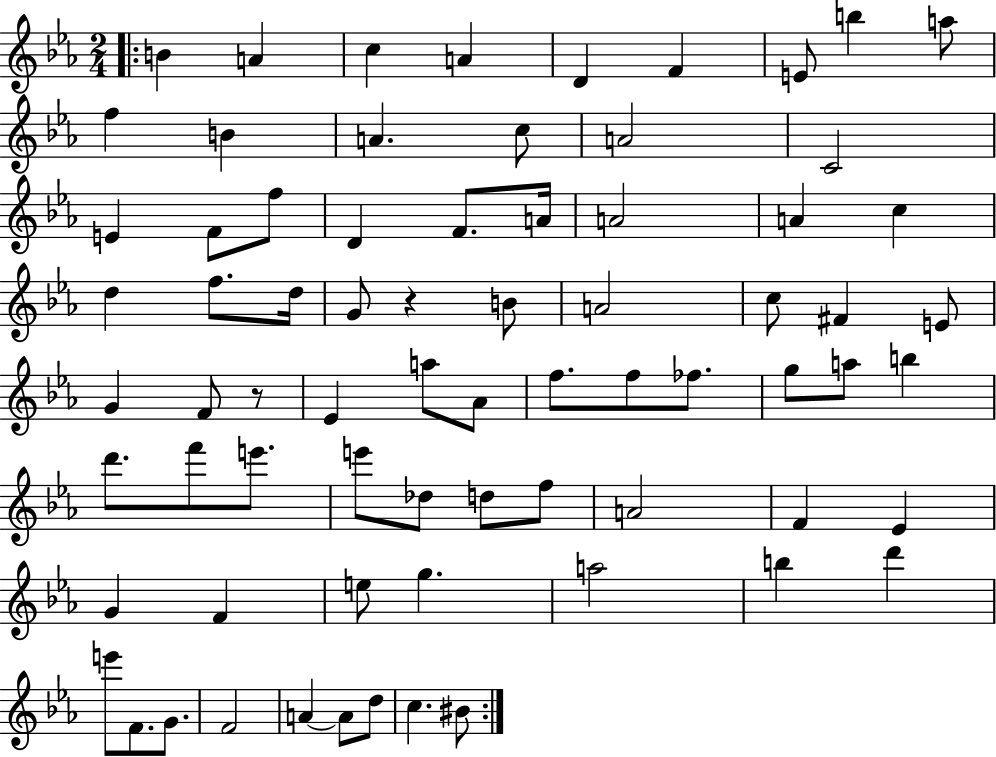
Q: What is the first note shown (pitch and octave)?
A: B4